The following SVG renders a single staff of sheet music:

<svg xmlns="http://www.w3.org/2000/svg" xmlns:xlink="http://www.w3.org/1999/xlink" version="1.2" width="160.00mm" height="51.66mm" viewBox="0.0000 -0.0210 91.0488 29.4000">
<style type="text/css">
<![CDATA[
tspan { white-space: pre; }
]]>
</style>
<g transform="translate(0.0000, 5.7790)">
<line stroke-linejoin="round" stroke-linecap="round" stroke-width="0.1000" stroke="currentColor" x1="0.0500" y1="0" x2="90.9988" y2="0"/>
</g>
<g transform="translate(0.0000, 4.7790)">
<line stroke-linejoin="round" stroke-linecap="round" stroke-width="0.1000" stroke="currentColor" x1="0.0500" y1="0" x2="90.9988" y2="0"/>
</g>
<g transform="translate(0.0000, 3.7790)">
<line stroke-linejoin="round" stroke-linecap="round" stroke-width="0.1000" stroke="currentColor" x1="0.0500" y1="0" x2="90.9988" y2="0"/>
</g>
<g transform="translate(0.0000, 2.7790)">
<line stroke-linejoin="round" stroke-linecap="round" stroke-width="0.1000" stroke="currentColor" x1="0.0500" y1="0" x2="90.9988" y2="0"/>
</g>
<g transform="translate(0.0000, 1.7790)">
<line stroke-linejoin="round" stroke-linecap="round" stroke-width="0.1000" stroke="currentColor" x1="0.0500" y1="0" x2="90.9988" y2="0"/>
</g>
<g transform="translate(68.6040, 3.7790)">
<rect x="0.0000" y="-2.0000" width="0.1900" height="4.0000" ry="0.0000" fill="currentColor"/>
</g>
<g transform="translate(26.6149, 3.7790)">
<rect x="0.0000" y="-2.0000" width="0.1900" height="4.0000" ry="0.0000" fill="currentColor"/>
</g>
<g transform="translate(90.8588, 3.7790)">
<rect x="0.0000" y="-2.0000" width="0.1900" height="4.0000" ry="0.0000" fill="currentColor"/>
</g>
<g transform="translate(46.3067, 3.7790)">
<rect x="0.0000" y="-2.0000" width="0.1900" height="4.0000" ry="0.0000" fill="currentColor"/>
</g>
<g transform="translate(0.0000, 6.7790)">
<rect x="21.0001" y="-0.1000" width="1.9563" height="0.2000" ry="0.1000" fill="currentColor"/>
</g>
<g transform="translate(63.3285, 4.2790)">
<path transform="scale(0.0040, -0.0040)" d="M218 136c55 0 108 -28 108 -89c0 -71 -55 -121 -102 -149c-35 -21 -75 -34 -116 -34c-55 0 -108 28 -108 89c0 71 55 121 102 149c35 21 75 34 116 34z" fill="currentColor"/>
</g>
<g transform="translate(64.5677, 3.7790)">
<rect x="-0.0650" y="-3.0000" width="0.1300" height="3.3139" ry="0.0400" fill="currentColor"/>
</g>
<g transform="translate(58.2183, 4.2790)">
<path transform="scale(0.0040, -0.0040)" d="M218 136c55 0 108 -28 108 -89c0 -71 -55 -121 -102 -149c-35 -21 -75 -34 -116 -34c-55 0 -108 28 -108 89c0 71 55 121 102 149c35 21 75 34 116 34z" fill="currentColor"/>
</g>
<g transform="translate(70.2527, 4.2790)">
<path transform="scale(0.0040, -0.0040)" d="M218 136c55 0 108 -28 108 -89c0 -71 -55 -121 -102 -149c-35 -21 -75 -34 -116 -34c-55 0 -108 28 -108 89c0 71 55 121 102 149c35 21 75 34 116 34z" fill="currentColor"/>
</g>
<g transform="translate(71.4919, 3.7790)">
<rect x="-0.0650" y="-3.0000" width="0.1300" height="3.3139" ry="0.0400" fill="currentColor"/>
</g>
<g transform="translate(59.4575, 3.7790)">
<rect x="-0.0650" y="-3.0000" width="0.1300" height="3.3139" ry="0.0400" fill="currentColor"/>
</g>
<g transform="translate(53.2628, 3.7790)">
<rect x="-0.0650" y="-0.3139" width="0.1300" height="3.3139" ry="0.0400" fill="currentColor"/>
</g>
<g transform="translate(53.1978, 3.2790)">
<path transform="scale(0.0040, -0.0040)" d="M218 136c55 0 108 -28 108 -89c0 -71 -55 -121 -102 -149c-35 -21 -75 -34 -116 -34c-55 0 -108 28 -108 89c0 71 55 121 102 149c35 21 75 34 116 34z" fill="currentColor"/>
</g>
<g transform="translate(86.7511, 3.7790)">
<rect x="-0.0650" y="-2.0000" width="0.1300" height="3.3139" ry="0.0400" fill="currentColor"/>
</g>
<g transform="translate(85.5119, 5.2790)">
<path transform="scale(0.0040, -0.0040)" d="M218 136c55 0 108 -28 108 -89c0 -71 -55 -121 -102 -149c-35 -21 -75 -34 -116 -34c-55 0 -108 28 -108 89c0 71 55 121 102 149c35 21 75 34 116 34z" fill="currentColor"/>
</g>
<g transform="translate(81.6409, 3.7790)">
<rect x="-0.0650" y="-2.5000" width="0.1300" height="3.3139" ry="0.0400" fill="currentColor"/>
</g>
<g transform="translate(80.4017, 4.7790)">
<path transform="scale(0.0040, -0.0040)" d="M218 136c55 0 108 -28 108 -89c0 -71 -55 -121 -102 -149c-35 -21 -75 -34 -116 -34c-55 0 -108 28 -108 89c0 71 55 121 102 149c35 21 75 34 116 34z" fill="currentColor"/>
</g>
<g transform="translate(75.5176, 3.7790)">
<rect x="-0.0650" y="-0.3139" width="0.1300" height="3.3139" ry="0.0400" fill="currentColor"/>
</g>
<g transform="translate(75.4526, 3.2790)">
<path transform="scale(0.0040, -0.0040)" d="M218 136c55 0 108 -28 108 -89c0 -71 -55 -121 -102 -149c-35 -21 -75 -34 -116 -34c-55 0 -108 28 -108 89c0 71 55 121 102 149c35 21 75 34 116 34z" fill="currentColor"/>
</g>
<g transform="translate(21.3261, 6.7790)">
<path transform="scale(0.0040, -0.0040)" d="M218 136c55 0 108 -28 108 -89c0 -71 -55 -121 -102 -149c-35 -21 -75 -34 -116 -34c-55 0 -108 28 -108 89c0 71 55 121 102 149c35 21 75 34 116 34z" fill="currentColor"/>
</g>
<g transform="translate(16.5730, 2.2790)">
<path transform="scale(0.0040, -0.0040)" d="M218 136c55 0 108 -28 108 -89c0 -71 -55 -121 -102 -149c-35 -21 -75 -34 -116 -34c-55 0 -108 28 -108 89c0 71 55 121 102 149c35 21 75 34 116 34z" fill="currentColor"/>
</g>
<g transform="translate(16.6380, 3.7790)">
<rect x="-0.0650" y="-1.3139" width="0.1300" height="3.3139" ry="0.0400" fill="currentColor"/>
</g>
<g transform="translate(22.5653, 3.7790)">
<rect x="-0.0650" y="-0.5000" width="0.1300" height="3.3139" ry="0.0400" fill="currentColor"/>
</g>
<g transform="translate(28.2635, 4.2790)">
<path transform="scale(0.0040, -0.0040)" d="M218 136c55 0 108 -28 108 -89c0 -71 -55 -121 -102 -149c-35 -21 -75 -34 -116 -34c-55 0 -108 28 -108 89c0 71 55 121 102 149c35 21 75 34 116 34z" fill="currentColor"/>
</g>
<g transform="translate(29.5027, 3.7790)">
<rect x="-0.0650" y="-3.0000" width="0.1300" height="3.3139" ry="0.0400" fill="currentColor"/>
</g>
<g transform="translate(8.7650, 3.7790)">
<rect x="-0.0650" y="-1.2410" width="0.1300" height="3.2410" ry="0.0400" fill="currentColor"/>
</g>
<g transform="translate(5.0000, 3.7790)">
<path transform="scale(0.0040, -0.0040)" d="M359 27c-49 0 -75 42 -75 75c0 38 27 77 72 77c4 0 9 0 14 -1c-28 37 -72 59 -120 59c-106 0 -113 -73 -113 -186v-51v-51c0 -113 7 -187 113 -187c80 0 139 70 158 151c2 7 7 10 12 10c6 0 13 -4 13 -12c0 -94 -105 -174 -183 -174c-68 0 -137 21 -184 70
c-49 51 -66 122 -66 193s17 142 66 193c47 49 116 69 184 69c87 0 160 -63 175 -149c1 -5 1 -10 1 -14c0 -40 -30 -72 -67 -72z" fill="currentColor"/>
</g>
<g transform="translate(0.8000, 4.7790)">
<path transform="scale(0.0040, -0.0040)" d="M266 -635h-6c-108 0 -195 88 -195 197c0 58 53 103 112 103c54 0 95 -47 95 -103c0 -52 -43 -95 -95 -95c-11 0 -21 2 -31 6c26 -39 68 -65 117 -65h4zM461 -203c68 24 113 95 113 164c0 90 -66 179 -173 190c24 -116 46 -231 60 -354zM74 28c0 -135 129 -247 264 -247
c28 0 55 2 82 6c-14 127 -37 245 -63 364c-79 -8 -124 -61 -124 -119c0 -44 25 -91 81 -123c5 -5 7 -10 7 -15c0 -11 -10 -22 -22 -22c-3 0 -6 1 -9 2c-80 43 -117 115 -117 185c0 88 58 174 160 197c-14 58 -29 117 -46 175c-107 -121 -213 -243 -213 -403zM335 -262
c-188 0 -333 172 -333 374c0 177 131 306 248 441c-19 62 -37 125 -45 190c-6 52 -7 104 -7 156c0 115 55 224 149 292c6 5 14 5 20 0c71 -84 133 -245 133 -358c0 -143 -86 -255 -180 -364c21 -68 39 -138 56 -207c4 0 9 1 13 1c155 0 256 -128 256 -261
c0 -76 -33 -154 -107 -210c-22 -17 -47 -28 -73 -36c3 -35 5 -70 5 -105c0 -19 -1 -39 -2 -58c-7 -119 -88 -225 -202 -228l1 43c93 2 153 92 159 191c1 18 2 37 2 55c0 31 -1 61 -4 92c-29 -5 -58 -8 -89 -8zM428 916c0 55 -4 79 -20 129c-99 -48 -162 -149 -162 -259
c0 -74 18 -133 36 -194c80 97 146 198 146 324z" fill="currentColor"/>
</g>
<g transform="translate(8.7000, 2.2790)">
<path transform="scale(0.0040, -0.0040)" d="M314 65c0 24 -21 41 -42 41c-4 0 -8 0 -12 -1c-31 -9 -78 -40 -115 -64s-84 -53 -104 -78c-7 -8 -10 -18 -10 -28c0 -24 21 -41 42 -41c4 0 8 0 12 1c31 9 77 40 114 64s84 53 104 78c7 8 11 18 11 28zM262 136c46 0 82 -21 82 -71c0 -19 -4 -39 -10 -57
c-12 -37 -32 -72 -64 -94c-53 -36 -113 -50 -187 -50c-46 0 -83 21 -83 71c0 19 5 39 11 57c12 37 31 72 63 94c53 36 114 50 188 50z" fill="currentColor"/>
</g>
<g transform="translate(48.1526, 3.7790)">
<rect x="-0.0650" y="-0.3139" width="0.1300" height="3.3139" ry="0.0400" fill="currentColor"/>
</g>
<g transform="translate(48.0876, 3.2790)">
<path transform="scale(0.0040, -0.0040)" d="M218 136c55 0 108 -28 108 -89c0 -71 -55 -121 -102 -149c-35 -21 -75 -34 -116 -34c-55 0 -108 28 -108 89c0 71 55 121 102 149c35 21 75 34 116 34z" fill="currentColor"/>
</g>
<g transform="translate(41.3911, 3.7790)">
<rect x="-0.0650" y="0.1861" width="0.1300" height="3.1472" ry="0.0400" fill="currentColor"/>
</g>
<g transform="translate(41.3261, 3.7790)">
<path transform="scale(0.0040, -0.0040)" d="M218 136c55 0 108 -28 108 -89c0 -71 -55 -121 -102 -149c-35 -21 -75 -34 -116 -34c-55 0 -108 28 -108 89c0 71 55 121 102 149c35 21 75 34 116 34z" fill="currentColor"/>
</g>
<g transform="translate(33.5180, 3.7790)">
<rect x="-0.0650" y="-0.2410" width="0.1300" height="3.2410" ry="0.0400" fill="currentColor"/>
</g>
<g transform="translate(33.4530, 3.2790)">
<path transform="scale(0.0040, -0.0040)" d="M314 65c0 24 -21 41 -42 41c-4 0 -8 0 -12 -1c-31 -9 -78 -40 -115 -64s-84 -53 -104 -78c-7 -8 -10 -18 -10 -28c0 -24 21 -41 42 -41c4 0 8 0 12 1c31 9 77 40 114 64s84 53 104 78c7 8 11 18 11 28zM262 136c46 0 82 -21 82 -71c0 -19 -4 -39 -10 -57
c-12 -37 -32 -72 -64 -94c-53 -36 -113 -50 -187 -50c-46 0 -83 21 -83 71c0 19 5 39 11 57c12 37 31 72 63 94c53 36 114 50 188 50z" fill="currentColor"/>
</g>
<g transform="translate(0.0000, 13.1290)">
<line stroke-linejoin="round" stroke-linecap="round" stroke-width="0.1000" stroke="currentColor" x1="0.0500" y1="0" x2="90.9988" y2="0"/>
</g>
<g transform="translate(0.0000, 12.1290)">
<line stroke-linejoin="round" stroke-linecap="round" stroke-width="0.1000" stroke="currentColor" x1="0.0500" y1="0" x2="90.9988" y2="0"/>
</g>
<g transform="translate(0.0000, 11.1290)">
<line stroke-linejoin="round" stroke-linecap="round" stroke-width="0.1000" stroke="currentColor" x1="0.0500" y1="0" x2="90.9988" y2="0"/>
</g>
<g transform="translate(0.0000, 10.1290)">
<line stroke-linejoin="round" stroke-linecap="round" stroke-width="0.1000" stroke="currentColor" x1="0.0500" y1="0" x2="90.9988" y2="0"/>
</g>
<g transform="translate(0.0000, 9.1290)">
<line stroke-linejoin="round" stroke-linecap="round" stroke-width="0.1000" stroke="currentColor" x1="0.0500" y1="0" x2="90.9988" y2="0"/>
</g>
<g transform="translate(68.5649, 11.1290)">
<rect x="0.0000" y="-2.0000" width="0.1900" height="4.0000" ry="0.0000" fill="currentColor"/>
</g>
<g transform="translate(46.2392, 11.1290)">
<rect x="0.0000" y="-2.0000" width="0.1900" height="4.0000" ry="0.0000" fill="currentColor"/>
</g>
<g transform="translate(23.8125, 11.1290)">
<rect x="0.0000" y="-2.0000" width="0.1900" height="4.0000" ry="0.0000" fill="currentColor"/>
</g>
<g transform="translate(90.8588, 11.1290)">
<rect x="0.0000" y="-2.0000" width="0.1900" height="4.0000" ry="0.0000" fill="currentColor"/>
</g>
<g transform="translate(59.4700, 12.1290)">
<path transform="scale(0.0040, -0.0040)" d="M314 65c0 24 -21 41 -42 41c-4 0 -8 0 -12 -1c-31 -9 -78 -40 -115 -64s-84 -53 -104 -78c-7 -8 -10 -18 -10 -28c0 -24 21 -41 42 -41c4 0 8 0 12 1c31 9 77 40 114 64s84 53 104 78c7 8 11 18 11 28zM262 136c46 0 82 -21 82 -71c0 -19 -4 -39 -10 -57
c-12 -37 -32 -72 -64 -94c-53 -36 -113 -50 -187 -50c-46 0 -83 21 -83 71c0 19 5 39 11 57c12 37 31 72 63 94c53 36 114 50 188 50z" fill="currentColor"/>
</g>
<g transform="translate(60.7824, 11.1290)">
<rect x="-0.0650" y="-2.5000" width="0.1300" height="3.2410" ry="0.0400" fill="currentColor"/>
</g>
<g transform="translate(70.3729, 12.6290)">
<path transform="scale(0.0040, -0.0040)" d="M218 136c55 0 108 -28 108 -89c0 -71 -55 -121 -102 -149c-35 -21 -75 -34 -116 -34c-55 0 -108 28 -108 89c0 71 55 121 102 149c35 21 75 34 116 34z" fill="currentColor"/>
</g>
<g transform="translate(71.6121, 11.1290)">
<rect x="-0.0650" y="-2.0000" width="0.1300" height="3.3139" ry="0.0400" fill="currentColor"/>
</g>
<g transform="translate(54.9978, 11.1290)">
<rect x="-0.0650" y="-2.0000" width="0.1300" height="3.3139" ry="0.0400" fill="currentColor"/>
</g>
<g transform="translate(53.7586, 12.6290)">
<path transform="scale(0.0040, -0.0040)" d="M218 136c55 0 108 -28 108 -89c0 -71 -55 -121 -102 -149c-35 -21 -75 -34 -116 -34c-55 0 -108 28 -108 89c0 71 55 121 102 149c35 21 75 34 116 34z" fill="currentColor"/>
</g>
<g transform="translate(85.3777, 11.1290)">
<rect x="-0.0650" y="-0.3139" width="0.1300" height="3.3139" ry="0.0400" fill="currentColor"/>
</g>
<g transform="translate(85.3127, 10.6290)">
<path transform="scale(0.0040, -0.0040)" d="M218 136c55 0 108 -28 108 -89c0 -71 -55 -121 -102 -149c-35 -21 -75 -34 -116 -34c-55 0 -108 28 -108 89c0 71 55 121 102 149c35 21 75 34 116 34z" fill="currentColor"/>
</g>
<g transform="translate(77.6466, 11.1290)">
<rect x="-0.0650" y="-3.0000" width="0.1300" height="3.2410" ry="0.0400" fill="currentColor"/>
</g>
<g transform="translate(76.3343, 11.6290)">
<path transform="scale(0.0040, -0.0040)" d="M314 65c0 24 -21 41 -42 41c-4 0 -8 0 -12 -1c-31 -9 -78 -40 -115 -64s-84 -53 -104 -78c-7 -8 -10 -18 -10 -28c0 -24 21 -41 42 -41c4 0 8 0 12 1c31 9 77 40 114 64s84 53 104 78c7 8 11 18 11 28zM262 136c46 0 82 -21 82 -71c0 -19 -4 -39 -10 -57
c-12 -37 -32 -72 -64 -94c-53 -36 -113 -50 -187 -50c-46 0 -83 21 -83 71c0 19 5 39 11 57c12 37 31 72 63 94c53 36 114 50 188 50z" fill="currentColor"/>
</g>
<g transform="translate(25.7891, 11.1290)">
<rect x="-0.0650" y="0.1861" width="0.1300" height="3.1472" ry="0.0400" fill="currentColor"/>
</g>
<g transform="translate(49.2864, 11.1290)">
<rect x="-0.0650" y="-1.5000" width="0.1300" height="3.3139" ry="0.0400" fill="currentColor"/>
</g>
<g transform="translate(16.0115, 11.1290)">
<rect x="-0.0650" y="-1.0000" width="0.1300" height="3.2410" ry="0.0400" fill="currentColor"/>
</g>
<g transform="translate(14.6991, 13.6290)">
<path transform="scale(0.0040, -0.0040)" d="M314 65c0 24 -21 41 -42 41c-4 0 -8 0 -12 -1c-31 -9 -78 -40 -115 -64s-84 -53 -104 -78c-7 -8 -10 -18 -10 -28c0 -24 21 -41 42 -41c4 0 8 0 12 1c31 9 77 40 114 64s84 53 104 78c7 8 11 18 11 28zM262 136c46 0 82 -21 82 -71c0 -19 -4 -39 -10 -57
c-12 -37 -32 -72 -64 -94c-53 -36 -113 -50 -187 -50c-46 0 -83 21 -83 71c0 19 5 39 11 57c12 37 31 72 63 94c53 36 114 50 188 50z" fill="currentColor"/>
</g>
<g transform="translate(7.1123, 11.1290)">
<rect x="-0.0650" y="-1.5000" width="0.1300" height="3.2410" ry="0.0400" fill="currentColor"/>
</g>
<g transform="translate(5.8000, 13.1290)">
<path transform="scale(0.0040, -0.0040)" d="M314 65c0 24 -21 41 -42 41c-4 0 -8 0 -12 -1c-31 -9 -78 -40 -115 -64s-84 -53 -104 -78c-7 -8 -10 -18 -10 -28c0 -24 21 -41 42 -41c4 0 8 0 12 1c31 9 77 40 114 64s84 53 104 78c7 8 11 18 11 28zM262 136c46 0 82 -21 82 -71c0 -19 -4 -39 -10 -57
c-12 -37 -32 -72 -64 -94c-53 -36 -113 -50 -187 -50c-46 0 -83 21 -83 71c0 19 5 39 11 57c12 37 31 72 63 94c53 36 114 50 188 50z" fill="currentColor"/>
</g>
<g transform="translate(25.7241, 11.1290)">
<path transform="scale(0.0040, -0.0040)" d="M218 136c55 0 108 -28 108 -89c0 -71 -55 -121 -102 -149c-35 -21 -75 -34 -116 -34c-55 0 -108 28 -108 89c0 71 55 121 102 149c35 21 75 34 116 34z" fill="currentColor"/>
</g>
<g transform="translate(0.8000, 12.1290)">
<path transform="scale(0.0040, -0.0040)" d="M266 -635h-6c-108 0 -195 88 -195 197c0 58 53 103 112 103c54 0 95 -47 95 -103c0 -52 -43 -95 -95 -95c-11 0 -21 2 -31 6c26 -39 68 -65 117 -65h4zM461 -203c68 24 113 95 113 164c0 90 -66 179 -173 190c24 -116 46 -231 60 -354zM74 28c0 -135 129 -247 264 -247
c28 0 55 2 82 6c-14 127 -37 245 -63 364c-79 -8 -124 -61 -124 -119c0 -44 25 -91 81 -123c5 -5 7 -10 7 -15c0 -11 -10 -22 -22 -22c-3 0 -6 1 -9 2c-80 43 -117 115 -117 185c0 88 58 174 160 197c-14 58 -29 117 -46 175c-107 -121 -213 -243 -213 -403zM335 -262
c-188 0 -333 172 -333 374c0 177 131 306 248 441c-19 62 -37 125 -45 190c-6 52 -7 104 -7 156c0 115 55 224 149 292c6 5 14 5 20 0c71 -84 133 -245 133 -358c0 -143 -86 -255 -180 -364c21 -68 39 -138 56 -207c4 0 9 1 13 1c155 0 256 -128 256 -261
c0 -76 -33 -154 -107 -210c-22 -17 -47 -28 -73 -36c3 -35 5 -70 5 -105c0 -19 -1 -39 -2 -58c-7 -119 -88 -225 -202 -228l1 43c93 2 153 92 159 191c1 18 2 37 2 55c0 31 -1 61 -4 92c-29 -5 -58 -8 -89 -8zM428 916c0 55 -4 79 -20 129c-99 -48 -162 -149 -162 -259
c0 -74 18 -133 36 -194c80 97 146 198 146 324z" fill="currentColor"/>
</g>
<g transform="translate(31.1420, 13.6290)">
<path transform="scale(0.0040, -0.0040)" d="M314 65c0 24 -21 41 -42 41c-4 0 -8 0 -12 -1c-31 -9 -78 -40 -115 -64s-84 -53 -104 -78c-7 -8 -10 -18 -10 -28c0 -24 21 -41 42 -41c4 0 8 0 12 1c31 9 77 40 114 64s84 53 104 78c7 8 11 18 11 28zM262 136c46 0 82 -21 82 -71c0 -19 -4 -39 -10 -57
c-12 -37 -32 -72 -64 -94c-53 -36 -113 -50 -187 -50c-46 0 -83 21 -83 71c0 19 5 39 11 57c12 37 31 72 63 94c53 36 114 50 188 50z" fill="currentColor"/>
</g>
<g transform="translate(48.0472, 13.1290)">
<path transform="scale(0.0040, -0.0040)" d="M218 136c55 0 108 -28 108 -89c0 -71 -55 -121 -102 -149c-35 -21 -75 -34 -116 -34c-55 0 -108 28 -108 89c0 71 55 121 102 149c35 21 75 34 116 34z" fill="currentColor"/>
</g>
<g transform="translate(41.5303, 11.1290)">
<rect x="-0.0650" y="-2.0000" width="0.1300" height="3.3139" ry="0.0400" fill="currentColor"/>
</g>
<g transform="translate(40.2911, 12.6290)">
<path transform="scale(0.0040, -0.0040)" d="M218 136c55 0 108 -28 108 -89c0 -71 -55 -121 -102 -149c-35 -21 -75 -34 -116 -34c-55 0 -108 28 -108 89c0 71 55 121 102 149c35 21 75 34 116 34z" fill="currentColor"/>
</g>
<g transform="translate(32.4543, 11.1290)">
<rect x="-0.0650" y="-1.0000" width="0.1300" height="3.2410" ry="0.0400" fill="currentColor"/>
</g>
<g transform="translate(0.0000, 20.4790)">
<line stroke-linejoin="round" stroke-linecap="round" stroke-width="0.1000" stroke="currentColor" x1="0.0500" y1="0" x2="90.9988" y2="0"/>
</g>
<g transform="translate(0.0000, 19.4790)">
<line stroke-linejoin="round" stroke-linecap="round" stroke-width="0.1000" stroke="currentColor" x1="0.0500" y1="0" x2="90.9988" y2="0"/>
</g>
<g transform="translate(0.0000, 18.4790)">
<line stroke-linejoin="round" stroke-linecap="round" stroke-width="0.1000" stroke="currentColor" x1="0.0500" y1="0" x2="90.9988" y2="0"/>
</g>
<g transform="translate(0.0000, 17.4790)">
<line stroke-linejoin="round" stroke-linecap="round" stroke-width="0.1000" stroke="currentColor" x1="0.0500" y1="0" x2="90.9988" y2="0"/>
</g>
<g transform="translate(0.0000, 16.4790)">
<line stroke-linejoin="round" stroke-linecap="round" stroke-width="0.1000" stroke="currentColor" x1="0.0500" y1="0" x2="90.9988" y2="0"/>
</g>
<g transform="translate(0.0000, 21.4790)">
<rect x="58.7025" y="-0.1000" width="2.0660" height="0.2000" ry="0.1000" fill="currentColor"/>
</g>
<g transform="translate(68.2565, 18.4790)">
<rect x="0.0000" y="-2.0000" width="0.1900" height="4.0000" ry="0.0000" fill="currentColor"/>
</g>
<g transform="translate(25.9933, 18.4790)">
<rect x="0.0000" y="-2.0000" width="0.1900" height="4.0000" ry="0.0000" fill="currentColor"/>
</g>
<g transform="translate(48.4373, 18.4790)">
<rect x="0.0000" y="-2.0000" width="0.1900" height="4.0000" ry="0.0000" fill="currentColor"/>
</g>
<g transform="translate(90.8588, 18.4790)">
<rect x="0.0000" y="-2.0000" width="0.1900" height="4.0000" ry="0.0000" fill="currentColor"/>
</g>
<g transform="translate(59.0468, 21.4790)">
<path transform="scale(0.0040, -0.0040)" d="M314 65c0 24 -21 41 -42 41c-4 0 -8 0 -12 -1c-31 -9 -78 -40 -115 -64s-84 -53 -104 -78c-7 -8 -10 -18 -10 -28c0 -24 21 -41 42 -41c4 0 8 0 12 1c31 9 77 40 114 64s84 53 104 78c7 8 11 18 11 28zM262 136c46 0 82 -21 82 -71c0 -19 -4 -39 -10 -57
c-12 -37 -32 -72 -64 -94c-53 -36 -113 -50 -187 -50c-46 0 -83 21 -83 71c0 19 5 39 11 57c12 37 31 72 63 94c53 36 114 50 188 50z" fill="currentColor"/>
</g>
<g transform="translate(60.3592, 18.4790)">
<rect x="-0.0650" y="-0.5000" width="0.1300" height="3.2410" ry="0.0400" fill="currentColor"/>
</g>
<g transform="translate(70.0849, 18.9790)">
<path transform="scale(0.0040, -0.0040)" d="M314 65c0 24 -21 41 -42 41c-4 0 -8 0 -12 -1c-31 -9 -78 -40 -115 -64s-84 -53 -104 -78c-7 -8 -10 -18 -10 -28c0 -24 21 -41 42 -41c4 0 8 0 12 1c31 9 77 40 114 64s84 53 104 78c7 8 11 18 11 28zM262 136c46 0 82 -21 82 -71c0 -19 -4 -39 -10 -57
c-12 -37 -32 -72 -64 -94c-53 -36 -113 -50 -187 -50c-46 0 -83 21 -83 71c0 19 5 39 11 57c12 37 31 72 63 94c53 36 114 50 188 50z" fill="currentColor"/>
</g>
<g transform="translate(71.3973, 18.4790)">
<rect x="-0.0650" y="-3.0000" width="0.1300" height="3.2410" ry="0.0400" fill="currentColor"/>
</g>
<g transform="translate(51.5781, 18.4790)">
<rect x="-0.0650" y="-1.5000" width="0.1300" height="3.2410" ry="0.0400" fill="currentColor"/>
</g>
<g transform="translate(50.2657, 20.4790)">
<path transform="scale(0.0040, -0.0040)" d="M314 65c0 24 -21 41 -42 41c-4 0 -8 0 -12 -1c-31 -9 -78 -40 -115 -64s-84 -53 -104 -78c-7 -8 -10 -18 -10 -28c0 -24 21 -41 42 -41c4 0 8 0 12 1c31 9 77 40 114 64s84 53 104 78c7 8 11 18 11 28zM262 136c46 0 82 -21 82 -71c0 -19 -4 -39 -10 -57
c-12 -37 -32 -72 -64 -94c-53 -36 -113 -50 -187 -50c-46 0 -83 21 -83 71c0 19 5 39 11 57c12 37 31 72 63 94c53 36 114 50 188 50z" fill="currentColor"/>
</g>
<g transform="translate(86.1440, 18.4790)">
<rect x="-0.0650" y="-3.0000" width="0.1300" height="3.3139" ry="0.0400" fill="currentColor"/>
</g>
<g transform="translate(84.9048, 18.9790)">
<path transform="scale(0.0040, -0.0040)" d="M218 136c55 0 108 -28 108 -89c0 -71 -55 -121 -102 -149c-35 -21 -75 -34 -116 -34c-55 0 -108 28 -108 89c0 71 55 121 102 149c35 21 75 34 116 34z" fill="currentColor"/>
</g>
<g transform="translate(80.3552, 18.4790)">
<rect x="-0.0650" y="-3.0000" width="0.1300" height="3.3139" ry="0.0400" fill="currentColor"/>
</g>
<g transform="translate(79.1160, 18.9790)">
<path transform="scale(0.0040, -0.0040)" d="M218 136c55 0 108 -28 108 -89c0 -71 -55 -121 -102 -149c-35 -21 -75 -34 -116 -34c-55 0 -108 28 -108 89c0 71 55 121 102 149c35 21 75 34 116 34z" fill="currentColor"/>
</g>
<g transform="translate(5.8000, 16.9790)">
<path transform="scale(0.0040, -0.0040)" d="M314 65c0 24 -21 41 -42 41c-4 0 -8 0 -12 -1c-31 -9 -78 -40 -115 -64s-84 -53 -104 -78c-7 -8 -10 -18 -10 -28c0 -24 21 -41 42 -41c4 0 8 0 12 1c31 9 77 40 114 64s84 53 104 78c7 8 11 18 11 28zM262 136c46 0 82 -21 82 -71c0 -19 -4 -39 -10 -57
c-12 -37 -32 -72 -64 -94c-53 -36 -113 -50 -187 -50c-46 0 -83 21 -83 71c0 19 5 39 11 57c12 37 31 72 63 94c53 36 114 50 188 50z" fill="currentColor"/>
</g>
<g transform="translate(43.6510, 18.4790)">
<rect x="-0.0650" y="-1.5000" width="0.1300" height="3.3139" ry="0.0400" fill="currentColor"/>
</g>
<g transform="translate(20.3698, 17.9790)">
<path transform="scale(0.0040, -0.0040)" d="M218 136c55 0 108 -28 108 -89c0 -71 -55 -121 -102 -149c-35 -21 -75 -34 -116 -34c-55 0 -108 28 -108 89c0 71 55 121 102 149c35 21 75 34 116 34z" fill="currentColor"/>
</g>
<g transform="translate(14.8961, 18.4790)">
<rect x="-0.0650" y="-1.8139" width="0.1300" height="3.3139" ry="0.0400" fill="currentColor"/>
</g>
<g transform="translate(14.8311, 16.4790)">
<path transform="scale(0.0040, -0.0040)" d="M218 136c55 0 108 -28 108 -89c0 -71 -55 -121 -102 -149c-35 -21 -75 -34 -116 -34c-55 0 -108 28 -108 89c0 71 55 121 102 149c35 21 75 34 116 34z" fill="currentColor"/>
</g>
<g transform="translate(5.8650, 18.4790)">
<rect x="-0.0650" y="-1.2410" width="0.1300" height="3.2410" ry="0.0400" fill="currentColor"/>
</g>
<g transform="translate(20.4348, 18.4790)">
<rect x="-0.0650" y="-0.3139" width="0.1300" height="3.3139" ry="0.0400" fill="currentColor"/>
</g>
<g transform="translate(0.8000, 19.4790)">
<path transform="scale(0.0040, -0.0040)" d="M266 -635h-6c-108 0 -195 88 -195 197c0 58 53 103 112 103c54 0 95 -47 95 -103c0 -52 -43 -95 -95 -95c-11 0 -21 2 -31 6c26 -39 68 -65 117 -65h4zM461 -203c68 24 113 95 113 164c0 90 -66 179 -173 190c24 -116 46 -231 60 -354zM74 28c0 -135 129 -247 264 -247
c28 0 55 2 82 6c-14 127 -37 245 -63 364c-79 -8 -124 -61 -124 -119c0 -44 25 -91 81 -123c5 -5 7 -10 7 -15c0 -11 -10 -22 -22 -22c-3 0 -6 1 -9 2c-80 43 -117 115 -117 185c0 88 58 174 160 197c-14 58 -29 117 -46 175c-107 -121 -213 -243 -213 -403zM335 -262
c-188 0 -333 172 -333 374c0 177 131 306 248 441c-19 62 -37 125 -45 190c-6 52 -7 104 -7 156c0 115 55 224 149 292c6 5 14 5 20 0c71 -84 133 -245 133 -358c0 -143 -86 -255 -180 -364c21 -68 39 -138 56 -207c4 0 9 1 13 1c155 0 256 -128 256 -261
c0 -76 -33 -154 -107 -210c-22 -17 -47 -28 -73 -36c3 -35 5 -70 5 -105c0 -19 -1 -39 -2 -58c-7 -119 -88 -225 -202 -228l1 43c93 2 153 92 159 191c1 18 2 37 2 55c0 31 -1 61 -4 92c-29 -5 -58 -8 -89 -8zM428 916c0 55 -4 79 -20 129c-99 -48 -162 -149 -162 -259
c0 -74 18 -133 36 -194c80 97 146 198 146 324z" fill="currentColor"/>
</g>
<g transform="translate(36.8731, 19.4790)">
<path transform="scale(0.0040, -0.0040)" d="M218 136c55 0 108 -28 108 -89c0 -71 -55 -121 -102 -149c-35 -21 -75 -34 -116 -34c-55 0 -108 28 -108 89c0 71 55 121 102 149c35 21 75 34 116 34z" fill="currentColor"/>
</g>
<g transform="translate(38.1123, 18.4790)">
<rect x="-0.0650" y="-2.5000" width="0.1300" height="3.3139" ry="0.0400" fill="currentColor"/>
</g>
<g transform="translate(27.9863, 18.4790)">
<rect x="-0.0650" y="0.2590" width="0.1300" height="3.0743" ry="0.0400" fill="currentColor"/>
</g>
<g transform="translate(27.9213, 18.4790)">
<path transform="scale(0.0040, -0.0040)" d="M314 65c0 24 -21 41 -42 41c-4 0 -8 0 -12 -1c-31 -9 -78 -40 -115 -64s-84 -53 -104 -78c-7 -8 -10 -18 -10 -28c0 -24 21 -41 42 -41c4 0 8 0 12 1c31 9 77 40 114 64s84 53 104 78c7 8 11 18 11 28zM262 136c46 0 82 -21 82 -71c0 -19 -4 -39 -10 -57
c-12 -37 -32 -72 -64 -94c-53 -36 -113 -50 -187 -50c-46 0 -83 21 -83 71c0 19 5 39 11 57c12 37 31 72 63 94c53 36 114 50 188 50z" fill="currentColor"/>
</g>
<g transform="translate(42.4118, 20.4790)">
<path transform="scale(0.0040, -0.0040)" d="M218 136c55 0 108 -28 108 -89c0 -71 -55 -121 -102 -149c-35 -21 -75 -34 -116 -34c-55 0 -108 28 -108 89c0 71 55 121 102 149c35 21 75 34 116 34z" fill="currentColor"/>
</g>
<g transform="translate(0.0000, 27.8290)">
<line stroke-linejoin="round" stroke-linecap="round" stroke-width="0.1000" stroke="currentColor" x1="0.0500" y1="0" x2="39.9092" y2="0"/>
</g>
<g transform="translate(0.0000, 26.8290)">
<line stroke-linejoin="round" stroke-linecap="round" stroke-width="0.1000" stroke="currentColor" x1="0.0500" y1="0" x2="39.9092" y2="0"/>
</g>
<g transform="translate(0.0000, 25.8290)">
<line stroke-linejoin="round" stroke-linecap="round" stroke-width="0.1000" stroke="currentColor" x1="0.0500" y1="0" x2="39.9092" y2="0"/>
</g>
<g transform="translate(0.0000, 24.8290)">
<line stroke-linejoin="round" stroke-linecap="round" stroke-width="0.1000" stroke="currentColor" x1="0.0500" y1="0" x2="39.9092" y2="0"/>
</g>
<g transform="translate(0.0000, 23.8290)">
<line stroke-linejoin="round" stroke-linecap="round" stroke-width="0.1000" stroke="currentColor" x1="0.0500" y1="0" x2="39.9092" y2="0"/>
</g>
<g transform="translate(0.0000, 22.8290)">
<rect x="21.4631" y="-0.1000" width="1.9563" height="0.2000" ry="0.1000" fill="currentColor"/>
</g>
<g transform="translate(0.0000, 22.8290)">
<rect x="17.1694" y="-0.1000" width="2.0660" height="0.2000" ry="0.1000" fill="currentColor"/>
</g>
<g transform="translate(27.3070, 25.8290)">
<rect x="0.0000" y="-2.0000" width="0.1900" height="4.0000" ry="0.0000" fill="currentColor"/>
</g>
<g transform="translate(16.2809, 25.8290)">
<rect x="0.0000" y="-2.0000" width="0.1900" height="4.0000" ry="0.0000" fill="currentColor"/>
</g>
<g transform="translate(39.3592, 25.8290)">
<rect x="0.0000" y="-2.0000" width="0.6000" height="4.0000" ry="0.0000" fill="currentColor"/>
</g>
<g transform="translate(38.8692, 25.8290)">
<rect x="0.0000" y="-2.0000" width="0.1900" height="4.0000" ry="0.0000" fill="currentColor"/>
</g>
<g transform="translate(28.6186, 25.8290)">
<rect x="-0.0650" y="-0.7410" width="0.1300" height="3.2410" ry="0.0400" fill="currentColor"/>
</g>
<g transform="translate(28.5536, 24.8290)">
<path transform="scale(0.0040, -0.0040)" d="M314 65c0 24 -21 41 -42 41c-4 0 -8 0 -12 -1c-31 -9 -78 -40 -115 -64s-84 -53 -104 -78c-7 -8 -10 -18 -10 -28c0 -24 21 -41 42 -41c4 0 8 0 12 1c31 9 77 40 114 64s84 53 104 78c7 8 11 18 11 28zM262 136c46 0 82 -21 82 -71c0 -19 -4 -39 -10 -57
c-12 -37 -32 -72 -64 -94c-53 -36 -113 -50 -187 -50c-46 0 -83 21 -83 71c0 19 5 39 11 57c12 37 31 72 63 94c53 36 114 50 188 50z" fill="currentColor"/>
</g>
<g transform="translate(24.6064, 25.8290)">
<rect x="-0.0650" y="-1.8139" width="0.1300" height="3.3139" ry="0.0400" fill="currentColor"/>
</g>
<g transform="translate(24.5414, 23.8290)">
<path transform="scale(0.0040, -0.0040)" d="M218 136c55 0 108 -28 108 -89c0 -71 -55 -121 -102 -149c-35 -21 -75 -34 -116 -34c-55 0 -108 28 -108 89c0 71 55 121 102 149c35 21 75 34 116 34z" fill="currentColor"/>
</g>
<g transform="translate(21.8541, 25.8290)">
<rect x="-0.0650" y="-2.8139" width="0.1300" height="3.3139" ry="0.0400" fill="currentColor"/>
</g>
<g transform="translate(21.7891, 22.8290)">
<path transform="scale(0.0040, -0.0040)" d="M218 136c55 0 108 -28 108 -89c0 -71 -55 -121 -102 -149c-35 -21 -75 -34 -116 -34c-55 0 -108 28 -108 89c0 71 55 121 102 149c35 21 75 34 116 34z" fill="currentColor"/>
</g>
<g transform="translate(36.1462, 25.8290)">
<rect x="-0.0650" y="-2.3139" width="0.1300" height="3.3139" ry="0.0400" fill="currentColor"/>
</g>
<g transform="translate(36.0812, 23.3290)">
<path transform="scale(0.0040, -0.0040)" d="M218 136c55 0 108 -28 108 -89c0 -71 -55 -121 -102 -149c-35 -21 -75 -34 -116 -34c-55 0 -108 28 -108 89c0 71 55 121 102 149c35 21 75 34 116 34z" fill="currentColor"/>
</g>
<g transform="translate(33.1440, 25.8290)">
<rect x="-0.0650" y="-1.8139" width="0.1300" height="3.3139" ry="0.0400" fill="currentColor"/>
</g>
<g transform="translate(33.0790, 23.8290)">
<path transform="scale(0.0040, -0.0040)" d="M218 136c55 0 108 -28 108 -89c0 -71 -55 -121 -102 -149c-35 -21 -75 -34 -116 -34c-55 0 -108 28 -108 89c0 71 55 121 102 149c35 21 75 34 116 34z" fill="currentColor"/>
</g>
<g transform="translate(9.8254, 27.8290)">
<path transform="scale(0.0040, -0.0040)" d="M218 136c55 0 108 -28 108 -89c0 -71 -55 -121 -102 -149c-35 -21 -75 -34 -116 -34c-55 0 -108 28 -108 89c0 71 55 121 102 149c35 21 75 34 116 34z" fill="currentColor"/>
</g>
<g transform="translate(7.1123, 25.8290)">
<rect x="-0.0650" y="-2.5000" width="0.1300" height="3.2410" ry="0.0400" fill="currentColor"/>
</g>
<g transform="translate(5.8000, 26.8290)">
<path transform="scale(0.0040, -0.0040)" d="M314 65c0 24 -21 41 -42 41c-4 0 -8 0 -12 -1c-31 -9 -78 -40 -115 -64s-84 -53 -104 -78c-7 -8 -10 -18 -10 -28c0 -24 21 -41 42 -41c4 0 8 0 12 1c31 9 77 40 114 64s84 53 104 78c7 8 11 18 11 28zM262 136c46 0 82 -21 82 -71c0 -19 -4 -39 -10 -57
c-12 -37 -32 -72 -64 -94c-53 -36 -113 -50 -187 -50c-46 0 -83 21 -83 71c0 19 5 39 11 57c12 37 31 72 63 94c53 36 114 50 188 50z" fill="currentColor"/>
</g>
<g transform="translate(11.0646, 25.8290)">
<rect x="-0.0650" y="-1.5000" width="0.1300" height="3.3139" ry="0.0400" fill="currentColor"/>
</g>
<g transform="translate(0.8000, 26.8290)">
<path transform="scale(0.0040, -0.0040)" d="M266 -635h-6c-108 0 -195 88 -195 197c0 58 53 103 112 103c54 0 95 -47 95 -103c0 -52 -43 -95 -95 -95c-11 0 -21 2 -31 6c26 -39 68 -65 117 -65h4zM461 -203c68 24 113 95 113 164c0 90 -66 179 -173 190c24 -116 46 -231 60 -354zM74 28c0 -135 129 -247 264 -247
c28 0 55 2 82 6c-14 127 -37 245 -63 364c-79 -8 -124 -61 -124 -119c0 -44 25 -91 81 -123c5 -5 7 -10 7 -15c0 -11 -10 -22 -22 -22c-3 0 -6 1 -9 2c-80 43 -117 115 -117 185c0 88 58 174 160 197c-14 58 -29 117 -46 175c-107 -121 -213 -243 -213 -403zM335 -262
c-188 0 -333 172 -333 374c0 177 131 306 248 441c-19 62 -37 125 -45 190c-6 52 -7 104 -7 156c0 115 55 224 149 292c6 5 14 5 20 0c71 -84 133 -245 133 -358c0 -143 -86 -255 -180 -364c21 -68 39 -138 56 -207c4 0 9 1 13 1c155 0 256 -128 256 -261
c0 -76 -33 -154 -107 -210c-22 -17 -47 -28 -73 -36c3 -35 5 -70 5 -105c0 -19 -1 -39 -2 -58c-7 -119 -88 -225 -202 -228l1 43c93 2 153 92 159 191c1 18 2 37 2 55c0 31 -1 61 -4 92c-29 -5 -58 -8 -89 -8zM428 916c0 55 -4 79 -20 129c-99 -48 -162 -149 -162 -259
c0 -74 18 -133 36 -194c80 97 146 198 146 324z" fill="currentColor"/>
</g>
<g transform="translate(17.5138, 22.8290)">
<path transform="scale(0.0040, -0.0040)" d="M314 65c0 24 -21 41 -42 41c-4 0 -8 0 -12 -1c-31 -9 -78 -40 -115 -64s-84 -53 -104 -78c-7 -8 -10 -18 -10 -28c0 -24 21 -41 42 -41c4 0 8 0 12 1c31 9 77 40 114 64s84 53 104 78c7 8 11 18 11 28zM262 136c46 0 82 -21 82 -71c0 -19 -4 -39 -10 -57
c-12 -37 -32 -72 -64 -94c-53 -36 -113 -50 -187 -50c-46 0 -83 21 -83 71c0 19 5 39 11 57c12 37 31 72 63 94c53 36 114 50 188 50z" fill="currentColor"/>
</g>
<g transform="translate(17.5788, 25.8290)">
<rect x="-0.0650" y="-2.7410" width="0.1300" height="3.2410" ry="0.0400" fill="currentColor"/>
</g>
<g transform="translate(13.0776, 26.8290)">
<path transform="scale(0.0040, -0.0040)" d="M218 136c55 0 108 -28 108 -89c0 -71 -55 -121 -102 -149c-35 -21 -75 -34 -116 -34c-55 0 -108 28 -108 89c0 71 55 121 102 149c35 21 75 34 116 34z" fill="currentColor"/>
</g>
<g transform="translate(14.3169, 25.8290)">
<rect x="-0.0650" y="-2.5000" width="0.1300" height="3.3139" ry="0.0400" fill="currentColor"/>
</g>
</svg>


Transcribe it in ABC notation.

X:1
T:
M:C
L:1/8
K:C
e4 e2 C2 | A2 c4 B2 | c2 c2 A2 A2 | A2 c2 G2 F2 |
E4 D4 | B2 D4 F2 | E2 F2 G4 | F2 A4 c2 |
e4 f2 c2 | B4 G2 E2 | E4 C4 | A4 A2 A2 |
G4 E2 G2 | a4 a2 f2 | d4 f2 g2 |]